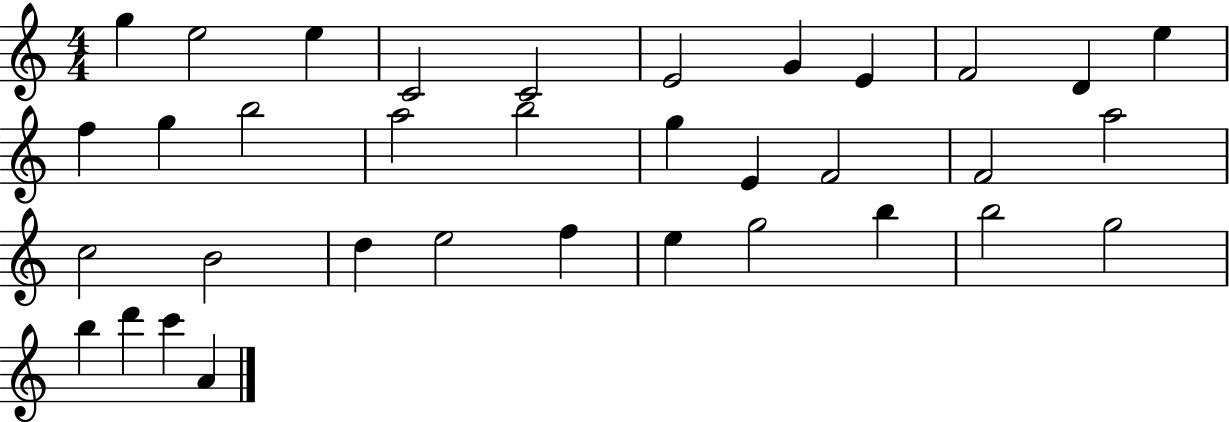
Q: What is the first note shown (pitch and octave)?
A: G5